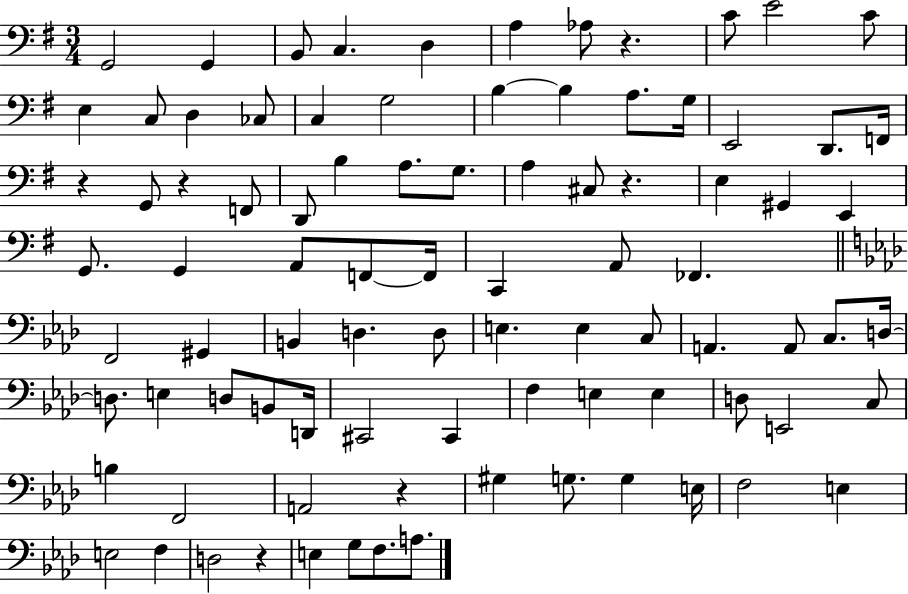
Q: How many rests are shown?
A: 6